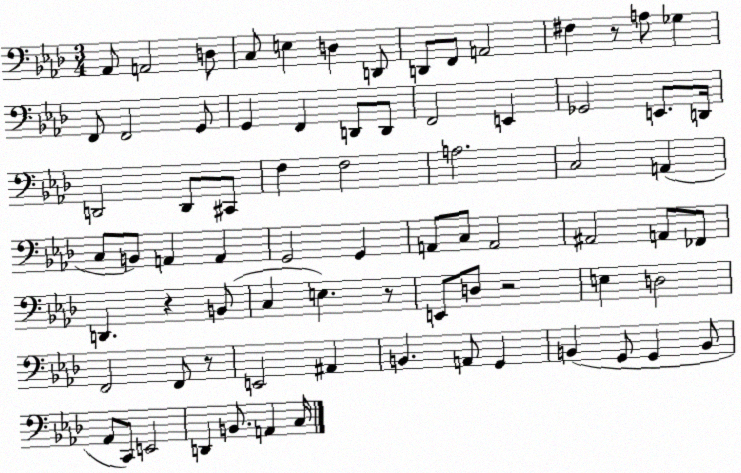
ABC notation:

X:1
T:
M:3/4
L:1/8
K:Ab clef=bass
A,, =A,,4 =D, | C, =E,2 =D,2 =D,, | =D,, F,, =A,,4 | ^F,2 z =A, _G,2 |
F,, F,,4 G,, | G,,2 F,,2 =D,, =D,, | F,,4 =E,,2 | _G,,4 =E,,3/2 =D,,/2 |
=D,,4 =D,, ^C,, | F,2 F,4 | =A,6 | C,4 (=A,,2 |
C, =B,,) =A,,2 =A,,2 | G,,4 G,,2 | =A,, C, =A,,4 | ^A,,4 =A,, _F,, |
=D,,3 z2 (=B,, | C,2 =E,3) z | =E,, =D, z4 | =E,2 =D,4 |
F,,4 F,, z | =E,,4 ^A,,2 | =B,,3 =A,, G,,2 | (=B,,2 G,, G,,2 =B,, |
A,, C,,) =E,,4 | =D,,2 =B,,3/2 =A,,2 C,/2 |]